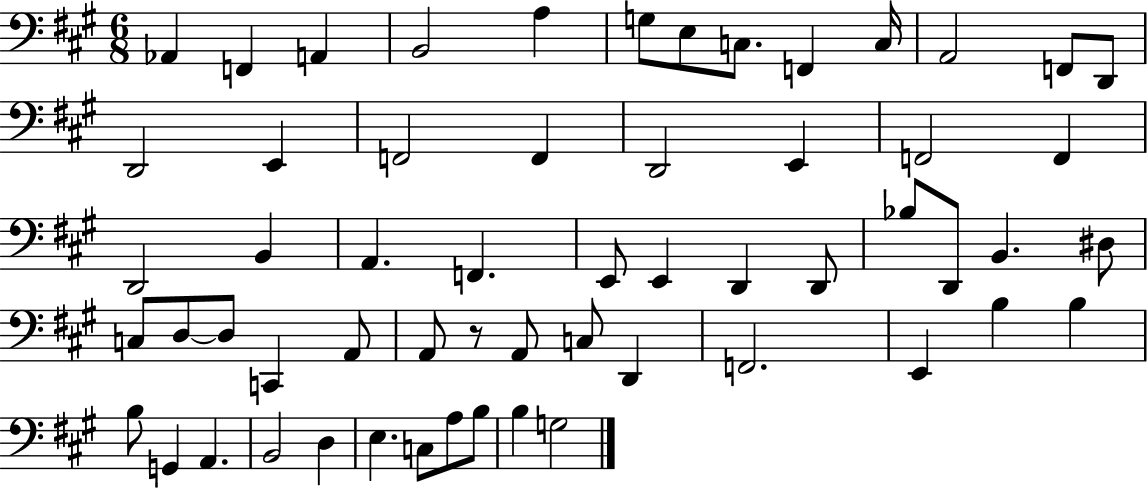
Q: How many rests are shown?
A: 1